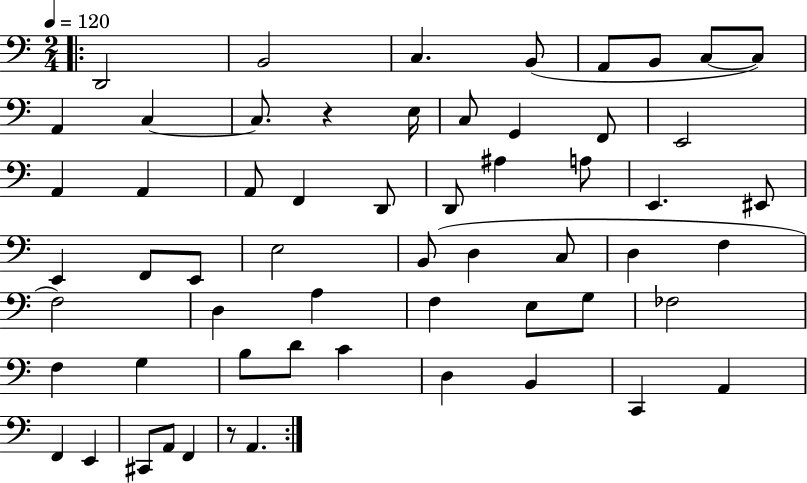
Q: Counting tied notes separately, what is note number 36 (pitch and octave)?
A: F3